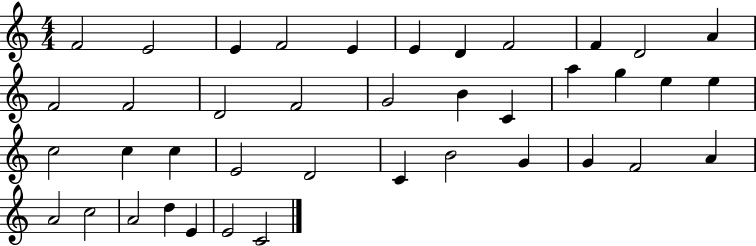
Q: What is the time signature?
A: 4/4